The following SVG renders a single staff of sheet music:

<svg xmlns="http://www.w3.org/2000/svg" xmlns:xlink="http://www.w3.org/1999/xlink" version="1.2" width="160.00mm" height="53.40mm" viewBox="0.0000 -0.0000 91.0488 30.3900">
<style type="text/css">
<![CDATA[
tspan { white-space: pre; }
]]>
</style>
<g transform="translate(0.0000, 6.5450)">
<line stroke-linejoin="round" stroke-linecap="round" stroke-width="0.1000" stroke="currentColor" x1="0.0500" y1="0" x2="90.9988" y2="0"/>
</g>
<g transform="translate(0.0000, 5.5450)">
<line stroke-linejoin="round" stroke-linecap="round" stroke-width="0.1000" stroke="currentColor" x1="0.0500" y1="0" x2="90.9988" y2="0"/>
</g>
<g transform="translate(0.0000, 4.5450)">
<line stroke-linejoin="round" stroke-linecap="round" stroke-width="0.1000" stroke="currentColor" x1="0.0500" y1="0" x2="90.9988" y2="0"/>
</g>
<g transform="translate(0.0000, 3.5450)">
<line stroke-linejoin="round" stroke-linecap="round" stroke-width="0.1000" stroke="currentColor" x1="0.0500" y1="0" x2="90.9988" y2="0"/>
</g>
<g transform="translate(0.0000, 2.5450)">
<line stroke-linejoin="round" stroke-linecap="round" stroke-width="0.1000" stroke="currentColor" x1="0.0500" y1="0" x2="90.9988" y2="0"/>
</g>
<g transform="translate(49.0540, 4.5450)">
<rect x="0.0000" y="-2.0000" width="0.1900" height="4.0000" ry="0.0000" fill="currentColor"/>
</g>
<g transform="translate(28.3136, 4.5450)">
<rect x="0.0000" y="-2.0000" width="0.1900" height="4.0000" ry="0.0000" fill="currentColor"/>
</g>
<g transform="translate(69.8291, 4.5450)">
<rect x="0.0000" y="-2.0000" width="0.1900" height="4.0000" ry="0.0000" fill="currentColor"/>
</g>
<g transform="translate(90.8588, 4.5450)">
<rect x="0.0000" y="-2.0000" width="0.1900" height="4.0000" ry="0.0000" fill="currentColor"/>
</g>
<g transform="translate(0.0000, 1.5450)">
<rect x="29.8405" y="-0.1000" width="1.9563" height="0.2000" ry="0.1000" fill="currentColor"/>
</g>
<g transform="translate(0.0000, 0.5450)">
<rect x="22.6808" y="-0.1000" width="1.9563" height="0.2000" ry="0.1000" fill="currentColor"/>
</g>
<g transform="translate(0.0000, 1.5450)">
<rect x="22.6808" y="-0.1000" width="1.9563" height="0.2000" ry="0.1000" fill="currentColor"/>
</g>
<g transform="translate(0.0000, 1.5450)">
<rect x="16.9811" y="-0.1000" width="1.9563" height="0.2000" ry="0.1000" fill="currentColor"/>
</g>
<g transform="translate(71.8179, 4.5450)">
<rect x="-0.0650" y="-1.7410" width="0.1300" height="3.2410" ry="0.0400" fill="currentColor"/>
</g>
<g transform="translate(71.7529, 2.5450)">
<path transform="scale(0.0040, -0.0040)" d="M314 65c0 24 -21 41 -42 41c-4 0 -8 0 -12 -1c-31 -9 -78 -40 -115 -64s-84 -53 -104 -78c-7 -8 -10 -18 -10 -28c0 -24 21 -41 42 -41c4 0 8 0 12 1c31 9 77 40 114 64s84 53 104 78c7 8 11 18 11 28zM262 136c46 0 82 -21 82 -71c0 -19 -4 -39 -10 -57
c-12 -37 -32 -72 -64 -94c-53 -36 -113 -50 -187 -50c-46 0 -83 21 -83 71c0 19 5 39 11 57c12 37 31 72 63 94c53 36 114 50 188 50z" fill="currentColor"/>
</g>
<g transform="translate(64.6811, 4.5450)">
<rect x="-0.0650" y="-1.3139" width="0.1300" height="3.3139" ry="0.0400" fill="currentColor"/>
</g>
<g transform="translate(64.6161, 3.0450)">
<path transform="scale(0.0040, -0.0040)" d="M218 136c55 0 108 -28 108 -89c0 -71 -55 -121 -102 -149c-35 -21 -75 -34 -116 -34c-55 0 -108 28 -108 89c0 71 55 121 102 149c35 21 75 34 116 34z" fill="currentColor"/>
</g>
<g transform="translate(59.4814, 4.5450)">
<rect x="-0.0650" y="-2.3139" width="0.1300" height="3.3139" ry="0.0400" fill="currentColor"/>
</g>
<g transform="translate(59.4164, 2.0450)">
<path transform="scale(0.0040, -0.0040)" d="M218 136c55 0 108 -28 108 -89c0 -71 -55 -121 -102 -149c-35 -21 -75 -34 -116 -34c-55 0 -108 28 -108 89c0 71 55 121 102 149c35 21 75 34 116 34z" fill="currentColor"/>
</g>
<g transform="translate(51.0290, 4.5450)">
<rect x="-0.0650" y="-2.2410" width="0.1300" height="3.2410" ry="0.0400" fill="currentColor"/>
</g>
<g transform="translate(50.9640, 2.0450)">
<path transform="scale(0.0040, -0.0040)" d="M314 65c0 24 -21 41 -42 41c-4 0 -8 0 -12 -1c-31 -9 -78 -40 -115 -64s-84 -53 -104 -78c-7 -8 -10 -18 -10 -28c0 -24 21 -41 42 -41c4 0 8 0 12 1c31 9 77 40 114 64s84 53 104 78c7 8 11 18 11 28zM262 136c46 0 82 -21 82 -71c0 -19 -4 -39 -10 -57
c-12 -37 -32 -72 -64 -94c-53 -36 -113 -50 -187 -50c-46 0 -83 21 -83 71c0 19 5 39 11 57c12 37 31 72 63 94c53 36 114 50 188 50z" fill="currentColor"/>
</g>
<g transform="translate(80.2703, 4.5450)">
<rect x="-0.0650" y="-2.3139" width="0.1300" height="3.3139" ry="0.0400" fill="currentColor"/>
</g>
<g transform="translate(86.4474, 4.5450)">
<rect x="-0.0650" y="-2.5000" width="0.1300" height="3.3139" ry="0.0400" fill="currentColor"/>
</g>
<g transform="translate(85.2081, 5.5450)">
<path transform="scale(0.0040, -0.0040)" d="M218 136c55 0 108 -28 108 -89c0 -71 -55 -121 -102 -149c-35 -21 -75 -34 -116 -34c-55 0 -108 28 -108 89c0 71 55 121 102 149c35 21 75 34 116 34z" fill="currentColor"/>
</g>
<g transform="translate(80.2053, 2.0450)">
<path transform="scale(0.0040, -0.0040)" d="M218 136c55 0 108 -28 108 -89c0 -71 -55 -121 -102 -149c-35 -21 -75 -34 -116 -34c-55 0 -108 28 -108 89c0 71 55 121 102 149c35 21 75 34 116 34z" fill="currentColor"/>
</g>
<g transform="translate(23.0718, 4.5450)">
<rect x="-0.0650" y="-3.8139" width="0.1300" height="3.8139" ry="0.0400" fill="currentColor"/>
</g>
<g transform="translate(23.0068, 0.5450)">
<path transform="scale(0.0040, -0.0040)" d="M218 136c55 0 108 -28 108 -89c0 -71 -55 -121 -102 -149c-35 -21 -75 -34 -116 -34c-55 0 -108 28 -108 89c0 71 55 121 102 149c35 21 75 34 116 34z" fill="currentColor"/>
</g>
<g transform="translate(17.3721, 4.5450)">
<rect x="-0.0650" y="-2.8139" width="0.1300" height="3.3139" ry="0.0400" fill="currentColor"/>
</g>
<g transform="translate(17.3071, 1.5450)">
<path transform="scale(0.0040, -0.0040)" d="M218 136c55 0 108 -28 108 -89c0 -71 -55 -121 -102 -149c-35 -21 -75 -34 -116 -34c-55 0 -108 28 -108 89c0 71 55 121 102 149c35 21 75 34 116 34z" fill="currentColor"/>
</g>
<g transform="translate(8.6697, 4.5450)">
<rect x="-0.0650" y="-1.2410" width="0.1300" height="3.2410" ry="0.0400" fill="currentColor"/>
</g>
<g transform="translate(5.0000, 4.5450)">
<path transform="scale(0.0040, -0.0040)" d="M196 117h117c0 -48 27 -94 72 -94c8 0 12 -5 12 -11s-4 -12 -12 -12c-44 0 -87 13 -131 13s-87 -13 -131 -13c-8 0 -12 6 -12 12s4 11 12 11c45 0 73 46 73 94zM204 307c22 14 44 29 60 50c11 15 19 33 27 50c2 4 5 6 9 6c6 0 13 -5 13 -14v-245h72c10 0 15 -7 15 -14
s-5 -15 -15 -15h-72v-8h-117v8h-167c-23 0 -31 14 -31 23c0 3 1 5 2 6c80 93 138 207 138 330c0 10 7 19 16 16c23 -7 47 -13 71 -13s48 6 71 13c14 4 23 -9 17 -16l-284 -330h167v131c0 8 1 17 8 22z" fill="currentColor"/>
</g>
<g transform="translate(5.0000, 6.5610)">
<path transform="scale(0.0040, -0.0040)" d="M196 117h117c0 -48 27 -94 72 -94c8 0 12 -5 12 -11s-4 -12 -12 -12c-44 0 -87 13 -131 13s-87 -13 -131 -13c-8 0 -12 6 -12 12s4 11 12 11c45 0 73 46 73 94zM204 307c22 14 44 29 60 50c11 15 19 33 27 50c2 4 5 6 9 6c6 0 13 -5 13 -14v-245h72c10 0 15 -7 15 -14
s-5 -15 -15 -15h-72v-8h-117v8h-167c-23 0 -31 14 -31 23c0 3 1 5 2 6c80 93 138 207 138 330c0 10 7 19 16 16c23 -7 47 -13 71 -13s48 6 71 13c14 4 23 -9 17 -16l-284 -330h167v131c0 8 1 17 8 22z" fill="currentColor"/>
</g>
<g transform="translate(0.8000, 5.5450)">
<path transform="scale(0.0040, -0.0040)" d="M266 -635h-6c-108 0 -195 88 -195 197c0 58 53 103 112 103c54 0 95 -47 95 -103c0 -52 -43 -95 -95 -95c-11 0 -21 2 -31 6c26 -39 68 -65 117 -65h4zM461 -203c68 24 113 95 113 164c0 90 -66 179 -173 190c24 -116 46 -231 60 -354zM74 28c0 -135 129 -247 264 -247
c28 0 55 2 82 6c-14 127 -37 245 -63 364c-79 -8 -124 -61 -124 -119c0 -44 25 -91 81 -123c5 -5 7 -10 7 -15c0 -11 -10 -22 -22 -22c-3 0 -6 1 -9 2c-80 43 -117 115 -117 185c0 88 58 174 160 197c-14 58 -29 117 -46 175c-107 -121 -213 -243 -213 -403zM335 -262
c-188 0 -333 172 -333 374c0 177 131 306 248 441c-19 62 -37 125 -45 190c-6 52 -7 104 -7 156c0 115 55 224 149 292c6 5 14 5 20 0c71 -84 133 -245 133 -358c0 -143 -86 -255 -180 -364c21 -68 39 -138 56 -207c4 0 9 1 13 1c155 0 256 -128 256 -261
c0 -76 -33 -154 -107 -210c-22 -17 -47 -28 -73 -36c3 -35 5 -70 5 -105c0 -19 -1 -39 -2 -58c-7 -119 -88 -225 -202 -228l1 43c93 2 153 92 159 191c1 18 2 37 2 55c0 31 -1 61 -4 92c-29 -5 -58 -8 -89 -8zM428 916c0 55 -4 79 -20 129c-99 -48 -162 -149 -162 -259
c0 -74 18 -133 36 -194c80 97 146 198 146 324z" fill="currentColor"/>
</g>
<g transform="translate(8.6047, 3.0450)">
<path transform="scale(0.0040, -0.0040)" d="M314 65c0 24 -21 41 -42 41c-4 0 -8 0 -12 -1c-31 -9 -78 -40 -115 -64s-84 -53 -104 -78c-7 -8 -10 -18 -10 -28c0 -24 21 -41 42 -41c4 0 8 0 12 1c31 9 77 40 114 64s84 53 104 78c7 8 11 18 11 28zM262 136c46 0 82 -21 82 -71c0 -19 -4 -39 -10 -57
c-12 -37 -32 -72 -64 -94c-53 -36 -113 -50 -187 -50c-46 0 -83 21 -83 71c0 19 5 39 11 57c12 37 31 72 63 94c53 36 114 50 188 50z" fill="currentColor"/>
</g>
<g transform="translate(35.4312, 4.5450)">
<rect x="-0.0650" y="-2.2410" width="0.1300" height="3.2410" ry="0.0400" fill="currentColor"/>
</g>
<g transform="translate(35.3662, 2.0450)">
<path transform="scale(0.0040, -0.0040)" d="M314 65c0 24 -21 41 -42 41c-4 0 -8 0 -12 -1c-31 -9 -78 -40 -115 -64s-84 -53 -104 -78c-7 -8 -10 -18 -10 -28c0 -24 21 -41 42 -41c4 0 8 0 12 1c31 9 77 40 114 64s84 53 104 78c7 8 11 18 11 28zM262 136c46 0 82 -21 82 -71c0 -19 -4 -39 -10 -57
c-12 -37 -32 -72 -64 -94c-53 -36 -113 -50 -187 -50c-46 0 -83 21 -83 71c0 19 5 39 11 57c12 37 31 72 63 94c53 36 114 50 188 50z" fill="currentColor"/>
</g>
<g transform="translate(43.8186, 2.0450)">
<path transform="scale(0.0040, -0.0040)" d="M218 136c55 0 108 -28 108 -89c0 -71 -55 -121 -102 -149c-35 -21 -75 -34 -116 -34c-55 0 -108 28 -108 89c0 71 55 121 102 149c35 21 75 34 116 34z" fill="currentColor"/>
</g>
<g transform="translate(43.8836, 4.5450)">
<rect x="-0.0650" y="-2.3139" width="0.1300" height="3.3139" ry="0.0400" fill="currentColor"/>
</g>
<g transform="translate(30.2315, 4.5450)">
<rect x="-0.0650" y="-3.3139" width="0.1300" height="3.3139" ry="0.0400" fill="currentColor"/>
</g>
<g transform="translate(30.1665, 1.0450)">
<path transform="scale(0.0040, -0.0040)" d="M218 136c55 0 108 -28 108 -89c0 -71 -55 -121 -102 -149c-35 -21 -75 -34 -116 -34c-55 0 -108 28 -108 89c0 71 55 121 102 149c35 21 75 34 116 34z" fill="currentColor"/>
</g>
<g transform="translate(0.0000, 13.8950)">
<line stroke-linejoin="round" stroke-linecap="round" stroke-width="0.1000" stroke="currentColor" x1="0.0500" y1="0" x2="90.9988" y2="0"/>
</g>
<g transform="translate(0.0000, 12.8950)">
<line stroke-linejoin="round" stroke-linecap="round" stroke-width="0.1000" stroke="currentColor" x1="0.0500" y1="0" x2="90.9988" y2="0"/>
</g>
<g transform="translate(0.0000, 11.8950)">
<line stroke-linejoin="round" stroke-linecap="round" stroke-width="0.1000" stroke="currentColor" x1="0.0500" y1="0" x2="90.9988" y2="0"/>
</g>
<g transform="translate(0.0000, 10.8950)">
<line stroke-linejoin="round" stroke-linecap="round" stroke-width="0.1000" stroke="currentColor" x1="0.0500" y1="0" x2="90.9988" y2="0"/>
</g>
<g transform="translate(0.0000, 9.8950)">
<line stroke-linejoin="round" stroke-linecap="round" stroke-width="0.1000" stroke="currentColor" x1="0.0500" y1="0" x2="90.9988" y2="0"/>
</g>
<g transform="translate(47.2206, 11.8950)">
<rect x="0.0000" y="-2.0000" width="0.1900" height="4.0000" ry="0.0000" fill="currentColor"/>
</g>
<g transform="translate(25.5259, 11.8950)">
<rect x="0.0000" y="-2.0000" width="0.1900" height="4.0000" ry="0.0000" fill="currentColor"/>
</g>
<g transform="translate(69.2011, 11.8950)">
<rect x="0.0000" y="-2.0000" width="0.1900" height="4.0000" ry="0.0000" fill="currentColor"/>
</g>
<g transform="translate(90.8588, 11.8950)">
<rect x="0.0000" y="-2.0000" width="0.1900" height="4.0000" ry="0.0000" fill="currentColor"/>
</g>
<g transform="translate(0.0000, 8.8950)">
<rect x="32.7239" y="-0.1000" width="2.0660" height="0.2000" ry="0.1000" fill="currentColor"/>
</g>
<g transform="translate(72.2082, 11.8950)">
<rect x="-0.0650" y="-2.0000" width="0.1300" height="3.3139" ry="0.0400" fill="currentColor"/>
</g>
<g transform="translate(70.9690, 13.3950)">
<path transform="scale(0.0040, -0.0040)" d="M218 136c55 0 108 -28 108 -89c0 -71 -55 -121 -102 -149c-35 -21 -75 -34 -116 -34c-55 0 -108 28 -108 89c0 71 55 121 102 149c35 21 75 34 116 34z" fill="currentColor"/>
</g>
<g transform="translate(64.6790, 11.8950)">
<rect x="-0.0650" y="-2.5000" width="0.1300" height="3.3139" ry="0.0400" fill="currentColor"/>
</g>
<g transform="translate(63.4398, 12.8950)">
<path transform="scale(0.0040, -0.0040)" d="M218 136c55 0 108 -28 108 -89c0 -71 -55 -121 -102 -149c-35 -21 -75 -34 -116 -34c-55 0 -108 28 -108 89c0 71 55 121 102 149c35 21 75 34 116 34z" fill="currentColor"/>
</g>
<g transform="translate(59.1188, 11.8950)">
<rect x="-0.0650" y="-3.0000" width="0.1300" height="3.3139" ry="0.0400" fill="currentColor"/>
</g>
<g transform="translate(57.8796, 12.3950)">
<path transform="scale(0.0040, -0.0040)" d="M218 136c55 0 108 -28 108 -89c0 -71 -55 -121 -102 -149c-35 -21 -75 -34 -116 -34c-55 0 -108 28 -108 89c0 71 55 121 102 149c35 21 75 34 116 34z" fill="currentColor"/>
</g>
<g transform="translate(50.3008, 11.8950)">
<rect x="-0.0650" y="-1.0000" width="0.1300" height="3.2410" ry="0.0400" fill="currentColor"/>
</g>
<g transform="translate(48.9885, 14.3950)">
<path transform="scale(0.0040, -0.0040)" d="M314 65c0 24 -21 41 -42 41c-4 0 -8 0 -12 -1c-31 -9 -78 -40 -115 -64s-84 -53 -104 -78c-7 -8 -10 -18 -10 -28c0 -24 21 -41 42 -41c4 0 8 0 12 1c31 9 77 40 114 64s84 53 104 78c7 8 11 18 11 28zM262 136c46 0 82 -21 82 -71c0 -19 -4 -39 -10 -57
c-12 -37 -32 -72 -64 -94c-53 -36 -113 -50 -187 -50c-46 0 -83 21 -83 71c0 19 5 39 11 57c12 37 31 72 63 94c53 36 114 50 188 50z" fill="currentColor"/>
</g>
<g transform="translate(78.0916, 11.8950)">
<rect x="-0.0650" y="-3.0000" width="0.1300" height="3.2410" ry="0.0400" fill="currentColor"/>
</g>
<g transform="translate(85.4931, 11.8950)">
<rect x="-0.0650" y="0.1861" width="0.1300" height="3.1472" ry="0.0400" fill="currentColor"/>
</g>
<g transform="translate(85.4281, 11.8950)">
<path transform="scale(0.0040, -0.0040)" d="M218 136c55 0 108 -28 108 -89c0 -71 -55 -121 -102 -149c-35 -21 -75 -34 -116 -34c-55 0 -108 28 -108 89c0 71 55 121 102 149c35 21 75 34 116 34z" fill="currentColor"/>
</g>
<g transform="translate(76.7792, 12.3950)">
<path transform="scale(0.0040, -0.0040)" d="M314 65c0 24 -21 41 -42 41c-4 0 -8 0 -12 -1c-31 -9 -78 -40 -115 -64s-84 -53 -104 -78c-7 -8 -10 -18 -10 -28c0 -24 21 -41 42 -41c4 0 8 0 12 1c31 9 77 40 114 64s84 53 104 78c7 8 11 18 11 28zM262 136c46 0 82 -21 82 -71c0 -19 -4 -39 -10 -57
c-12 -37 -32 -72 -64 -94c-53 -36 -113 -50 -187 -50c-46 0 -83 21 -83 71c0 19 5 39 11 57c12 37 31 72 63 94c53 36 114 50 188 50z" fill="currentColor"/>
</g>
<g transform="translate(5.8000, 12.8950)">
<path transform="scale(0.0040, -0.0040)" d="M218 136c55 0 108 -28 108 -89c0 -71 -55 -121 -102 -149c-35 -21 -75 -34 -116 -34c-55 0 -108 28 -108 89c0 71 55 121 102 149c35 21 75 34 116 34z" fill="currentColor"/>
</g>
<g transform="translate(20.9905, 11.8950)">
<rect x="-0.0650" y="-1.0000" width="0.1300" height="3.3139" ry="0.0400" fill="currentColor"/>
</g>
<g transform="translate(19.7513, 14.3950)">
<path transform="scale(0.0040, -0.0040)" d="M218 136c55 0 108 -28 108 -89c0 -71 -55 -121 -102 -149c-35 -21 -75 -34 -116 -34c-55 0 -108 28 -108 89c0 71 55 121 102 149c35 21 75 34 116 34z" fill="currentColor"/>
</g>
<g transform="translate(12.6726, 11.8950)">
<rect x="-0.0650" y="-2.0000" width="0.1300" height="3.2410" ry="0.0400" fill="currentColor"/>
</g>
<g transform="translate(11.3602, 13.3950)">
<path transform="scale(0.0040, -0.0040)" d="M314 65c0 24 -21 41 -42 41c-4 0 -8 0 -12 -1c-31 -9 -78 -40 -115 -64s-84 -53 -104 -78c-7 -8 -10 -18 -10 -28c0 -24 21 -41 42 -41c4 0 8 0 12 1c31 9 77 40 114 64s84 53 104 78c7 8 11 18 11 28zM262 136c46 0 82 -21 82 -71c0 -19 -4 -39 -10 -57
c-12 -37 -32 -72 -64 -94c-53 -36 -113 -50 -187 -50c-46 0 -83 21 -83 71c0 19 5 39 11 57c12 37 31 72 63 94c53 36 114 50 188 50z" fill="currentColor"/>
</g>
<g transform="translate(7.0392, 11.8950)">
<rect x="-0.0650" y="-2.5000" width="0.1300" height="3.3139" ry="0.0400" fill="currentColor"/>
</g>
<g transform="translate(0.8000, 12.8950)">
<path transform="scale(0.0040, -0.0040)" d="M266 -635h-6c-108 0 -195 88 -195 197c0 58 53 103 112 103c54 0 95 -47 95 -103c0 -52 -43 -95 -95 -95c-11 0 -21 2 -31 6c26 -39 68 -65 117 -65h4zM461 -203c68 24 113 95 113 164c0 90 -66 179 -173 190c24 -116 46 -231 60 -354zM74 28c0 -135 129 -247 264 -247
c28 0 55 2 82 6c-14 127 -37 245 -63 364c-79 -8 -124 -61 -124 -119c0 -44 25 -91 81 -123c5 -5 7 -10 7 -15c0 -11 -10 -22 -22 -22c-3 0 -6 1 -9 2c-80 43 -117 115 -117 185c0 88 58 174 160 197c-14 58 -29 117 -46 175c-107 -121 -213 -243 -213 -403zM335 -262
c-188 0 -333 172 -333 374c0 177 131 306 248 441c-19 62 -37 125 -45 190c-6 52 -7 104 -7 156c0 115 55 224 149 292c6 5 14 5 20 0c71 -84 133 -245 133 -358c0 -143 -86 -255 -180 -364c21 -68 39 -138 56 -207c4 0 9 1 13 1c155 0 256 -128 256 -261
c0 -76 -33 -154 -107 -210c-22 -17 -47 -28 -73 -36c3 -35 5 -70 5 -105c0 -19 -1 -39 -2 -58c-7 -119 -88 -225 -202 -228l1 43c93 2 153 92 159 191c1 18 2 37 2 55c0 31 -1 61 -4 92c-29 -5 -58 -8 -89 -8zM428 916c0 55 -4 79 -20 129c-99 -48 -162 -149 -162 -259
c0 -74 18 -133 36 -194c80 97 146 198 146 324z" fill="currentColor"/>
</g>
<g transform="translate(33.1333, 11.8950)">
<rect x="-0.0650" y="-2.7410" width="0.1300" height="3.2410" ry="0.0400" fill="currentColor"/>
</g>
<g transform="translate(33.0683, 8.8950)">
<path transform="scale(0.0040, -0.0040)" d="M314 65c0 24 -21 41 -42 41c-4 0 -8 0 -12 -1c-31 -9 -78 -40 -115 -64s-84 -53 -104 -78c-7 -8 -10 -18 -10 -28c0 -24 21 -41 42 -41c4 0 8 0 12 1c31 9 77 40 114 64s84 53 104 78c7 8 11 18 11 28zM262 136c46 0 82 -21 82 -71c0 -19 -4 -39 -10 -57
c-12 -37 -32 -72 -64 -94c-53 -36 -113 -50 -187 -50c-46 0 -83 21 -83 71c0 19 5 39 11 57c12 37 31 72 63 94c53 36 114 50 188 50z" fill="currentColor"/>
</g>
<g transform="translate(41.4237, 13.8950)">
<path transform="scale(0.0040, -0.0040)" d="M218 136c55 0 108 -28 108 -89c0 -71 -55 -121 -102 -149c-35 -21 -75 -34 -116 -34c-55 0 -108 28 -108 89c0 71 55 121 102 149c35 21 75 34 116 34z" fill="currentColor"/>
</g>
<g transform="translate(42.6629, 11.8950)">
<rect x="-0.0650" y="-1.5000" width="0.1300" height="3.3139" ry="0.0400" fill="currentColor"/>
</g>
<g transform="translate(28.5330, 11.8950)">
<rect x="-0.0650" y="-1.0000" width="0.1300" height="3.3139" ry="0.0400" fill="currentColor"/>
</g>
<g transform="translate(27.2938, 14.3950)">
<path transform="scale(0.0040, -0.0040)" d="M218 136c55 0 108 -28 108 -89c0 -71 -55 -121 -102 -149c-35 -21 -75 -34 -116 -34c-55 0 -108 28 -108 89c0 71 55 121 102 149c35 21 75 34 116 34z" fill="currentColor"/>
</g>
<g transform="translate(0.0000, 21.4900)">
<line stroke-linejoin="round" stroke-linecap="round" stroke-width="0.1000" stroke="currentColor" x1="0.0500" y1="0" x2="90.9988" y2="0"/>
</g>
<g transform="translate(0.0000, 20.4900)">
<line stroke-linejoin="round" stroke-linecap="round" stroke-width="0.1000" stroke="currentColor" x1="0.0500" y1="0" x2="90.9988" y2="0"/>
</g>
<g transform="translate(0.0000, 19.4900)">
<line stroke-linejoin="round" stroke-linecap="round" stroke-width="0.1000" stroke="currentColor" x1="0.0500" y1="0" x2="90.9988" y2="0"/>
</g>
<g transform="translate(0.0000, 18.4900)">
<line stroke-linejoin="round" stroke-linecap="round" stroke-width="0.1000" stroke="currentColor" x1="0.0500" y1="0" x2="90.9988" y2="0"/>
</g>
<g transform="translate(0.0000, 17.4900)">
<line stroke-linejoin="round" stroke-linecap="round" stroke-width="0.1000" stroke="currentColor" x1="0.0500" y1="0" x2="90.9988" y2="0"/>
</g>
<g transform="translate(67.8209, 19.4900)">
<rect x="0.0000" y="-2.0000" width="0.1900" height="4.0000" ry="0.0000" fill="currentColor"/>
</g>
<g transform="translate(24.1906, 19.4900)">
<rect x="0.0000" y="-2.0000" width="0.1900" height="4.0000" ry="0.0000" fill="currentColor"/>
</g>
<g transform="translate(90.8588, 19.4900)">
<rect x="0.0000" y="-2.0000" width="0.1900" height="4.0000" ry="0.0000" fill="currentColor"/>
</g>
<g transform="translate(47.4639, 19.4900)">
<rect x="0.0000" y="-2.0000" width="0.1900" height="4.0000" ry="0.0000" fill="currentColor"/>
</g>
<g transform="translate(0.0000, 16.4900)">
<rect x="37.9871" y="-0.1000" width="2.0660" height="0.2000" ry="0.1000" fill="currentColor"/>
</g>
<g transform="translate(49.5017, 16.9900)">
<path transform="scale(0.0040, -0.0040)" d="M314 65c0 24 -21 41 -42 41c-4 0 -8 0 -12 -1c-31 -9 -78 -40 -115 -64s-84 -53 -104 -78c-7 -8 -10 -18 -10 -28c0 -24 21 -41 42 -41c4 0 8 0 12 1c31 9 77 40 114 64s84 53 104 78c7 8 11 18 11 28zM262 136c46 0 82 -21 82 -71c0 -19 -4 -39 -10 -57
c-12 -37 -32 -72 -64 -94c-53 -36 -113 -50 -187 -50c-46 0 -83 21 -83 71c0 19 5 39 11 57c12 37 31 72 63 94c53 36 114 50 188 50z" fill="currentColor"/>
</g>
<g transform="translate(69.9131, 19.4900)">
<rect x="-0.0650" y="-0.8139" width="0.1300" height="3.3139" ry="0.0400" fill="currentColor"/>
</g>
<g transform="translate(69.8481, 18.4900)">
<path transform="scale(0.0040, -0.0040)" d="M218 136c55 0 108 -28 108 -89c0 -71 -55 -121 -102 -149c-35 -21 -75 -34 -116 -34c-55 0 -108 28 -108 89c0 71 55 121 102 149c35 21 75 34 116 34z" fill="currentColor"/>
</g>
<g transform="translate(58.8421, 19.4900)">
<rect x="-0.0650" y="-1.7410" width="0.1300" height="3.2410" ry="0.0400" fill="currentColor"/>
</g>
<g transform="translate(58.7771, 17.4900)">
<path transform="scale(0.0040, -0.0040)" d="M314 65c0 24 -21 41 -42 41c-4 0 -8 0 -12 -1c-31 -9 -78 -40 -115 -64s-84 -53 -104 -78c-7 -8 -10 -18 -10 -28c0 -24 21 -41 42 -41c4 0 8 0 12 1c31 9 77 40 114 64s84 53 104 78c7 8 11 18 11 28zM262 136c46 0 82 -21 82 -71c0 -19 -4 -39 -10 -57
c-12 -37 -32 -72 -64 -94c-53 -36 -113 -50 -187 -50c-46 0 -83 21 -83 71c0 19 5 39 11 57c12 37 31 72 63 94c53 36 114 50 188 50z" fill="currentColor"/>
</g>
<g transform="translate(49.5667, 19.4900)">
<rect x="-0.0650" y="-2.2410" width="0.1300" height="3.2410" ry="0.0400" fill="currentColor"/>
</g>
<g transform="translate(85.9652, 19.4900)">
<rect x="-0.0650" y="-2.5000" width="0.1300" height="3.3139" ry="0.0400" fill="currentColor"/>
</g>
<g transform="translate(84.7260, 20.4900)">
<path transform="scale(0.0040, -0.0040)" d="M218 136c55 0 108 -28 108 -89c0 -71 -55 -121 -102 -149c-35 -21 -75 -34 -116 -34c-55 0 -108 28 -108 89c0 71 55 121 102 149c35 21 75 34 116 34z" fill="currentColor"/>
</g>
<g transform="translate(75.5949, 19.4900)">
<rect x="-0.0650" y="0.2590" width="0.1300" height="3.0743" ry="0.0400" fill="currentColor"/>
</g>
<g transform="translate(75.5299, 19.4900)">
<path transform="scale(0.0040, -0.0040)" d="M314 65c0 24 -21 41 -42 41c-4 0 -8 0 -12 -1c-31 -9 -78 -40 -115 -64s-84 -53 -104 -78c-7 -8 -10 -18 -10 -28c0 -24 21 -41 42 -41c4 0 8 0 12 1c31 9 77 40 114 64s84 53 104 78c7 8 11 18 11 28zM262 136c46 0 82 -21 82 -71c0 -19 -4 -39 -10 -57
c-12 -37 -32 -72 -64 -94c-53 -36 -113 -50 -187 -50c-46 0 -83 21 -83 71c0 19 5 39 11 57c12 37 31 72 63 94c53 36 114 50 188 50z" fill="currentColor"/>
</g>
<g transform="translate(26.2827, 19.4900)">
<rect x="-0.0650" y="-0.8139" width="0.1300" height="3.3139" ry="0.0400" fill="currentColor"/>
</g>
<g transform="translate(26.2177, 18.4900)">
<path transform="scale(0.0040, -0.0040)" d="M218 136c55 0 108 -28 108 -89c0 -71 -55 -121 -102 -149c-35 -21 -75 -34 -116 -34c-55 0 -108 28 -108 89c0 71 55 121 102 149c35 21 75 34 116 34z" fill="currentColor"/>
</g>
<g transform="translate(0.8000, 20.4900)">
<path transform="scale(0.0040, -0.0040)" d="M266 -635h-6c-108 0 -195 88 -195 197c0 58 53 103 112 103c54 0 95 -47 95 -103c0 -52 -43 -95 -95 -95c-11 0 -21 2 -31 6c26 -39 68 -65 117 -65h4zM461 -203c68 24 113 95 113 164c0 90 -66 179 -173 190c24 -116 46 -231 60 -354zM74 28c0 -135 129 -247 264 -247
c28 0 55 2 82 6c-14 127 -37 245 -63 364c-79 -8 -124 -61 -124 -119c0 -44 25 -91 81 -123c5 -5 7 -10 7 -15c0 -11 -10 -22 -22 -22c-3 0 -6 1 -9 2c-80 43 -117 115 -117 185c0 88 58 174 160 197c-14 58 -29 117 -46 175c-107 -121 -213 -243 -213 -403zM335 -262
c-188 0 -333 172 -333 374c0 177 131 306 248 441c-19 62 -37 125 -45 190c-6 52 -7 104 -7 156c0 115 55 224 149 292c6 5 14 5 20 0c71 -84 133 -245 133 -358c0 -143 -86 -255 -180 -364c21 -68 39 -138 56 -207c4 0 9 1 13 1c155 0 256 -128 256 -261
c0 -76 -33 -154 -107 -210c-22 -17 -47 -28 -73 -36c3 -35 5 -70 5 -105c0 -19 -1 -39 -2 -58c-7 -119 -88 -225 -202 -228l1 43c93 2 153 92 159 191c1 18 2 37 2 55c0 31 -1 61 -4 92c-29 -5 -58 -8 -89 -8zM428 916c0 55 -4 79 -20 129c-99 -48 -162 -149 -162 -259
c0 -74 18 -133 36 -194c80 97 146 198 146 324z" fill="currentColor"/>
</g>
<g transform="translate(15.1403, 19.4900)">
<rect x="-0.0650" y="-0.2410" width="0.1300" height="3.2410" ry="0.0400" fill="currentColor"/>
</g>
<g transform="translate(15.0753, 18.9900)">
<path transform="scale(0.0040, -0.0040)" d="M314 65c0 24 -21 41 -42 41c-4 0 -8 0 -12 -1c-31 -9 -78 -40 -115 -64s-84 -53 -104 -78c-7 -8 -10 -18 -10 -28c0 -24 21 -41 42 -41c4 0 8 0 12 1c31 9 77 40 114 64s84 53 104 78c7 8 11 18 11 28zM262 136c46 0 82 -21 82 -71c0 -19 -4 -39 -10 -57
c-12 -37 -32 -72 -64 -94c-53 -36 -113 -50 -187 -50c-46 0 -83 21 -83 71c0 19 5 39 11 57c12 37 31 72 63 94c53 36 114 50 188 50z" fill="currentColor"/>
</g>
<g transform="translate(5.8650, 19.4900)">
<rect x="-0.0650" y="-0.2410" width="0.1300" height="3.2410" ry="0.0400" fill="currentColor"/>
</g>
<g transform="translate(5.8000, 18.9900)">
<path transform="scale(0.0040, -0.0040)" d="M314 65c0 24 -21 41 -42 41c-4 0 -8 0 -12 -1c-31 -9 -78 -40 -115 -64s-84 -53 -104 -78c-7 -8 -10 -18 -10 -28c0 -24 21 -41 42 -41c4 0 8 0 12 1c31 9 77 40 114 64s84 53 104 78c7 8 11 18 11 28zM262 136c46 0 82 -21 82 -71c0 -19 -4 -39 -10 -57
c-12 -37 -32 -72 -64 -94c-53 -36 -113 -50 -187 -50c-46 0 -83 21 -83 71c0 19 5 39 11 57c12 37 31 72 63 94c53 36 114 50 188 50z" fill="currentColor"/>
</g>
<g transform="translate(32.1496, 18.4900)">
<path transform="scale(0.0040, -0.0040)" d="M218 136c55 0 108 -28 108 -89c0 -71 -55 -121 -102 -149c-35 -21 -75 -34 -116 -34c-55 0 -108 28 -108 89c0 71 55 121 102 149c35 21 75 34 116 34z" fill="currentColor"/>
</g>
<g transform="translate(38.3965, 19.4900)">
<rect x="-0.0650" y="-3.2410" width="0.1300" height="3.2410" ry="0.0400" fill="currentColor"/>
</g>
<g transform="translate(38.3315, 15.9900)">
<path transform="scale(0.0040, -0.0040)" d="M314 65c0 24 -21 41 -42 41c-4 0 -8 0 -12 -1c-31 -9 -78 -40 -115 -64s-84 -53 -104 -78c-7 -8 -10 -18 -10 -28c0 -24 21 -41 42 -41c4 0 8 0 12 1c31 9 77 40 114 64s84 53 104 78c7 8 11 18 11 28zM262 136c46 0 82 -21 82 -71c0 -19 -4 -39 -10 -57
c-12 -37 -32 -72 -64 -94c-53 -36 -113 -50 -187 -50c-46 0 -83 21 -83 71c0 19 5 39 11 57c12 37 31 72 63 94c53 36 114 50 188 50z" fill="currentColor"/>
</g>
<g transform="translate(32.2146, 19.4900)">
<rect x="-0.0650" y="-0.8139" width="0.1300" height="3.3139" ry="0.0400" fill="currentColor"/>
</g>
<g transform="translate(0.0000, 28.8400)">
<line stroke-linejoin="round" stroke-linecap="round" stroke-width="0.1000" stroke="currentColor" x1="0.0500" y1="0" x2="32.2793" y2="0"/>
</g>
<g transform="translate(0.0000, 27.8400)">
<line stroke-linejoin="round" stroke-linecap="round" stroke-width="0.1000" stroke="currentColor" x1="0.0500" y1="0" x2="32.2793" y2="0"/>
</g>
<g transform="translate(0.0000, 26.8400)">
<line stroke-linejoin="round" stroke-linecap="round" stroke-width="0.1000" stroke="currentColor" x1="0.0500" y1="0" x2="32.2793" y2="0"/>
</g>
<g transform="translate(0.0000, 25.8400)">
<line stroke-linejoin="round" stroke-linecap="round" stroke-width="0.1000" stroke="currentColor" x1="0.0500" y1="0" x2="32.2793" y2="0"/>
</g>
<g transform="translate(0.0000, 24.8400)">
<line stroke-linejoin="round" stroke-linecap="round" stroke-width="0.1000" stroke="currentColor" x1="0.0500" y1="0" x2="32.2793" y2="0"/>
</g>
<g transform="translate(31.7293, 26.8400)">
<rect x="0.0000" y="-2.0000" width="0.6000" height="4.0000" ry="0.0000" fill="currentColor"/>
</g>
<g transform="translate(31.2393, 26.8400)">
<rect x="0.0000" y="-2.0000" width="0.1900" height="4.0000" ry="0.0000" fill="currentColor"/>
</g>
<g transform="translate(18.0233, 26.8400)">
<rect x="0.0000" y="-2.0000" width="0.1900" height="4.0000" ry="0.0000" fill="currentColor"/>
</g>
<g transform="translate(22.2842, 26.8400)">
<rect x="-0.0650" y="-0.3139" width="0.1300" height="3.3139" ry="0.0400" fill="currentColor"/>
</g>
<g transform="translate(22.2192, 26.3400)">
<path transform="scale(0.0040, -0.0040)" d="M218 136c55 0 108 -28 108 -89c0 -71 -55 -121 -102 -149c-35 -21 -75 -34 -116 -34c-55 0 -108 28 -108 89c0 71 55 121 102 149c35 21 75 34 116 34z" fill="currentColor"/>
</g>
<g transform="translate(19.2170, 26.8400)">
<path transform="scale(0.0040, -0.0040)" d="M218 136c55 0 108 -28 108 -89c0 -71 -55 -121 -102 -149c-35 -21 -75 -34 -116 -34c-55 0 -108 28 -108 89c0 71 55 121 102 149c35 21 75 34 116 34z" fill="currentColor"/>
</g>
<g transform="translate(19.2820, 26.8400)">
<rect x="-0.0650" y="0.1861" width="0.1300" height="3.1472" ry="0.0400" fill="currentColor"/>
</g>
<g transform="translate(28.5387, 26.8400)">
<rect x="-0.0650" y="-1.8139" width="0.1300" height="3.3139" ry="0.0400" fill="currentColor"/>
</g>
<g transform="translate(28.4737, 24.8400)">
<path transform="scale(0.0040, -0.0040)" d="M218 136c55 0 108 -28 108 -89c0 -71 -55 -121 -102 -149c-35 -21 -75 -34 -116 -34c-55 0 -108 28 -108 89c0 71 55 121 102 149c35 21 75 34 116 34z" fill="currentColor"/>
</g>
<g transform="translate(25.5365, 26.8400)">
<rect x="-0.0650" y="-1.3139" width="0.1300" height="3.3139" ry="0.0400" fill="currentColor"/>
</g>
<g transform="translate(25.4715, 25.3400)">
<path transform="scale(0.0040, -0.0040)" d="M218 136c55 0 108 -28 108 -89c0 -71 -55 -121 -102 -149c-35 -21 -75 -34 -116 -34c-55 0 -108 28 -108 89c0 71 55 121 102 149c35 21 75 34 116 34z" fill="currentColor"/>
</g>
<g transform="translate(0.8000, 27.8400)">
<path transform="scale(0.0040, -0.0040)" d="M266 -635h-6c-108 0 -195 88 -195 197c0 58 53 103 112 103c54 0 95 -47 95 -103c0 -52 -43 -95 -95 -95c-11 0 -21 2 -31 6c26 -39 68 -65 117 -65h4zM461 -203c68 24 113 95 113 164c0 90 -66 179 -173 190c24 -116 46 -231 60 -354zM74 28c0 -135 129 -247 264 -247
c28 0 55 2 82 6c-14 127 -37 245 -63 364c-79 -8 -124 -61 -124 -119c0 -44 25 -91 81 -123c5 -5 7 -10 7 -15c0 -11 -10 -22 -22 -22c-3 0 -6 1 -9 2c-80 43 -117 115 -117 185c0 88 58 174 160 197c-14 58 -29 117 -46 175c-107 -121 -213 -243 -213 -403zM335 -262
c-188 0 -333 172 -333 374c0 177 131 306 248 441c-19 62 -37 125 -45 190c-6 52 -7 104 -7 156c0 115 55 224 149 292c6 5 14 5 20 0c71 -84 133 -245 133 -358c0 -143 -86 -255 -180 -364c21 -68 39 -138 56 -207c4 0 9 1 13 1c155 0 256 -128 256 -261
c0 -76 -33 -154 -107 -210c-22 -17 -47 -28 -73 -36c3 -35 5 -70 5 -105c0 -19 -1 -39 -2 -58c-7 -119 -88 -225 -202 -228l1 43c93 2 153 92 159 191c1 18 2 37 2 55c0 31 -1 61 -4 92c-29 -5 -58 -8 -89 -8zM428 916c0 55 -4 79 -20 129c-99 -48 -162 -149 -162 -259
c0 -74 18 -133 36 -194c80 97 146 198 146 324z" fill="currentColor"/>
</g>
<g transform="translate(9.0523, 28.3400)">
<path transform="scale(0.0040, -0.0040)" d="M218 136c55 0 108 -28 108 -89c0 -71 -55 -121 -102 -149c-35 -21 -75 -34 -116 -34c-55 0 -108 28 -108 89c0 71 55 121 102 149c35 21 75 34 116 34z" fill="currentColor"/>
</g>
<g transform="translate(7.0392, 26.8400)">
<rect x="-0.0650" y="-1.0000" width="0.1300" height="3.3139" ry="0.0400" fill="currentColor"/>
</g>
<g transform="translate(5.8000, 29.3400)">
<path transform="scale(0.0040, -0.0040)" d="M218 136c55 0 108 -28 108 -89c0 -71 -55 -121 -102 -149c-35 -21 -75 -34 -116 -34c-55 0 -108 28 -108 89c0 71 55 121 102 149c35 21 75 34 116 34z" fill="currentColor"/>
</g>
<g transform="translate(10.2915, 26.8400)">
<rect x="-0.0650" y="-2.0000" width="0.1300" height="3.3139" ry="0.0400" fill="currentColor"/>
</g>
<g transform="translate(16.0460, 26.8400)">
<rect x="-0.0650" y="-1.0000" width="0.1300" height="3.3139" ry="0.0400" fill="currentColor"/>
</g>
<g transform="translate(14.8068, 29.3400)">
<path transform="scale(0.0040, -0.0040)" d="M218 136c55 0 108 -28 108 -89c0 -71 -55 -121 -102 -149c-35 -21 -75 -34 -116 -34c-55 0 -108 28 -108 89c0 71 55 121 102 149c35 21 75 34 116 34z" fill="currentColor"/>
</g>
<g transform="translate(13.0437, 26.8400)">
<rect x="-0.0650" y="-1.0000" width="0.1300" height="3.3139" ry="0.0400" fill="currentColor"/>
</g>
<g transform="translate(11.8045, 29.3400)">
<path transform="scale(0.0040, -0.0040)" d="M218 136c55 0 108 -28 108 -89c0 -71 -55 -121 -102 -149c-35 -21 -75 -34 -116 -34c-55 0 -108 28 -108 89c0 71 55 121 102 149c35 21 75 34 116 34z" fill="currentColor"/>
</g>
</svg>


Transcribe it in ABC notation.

X:1
T:
M:4/4
L:1/8
K:C
e4 a2 c'2 | b2 g4 g2 | g4 g2 e2 | f4 g2 G2 |
G2 F4 D2 | D2 a4 E2 | D4 A2 G2 | F2 A4 B2 |
c4 c4 | d2 d2 b4 | g4 f4 | d2 B4 G2 |
D2 F2 D2 D2 | B2 c2 e2 f2 |]